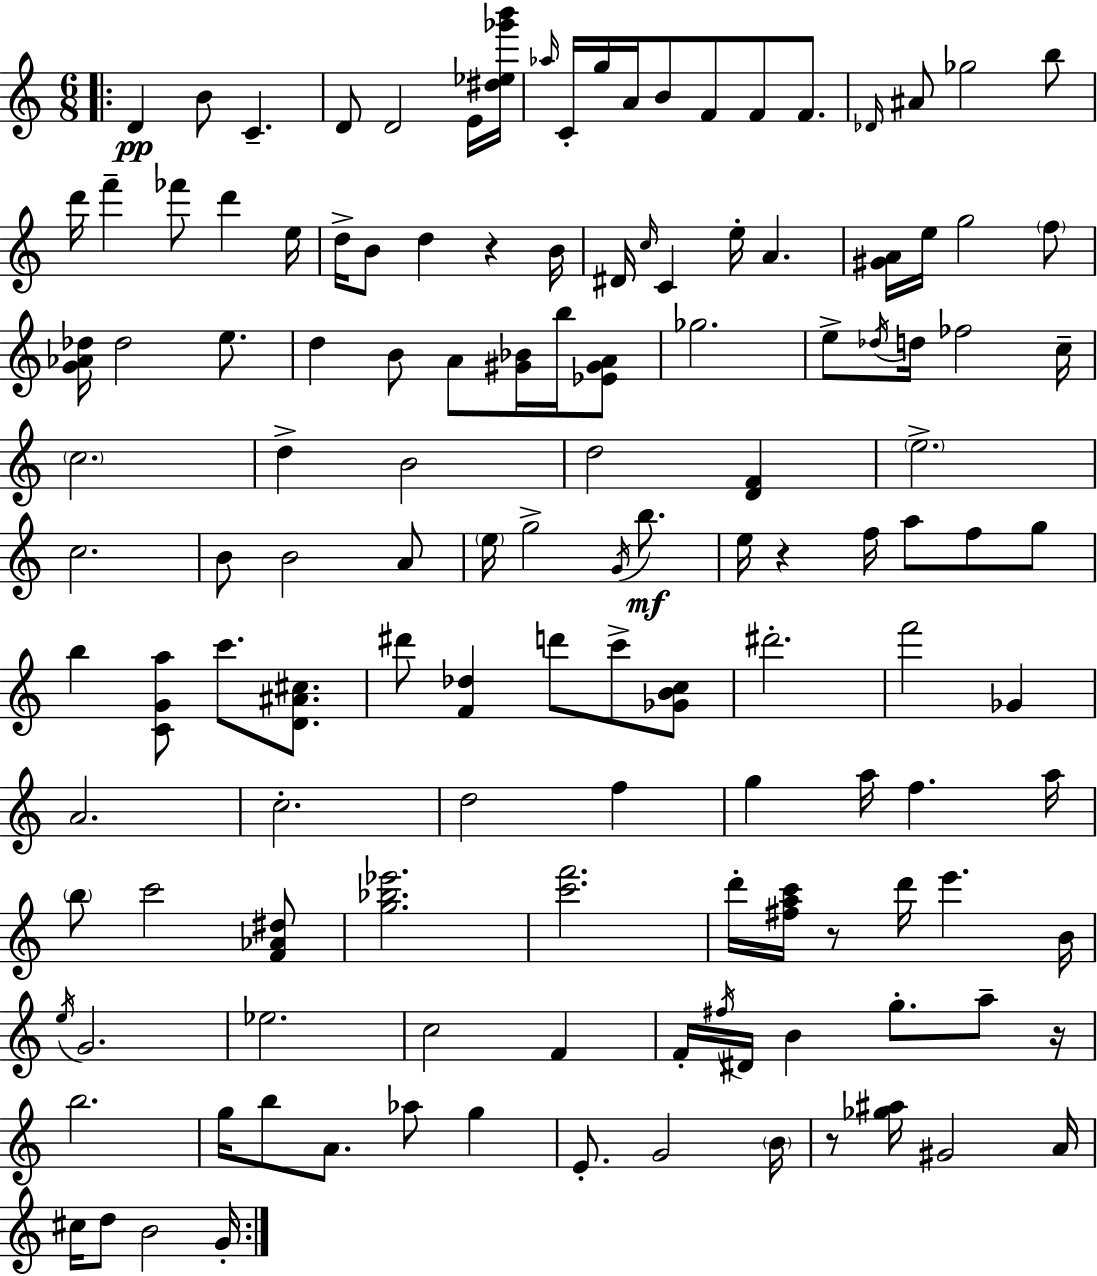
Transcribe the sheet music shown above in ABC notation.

X:1
T:
M:6/8
L:1/8
K:Am
|: !pp!D2 B !tenuto!C3 | D D4 E/2 [^d_e_g'b']/2 | {_a/2} .C/2 g/2 =A/2 B F F F3/2 | {_D/2} ^A _g4 b |
d'/2 !tenuto!f'2 _f' d'2 e/2 | !accent!d/2 B d2 z2 B/2 | ^D/2 {c/2} C2 .e/2 A3 | [^GA]/2 e/2 =g4 f |
[G_A_d]/2 _d4 e3/2 | d2 B A [^G_B]/2 =b/2 [_E^GA] | _g6 | !accent!e {/_d/2} =d/2 _f4 !tenuto!c/2 |
c6 | !accent!d2 B4 | d4 [DF]2 | !accent!e6 |
c6 | B B4 A | e/2 !accent!g4 {/G/2} !mf!b3/2 | e/2 z2 f/2 a f g |
b2 [CGa] c'3/2 [D^A^c]3/2 | ^d' [F_d]2 =d' !accent!c' [_GBc] | .^d'6 | f'4 _G2 |
A6 | .c6 | d4 f2 | g2 a/2 f3 a/2 |
b c'4 [F_A^d] | [g_b_e']6 | [c'f']6 | .d'/2 [^fac']/2 z d'/2 e'3 B/2 |
{/e/2} G6 | _e6 | c4 F2 | .F/2 {/^f/2} ^D/2 B2 .g3/2 !tenuto!a z/2 |
b6 | g/2 b A3/2 _a g2 | .E3/2 G4 B/2 | z [_g^a]/2 ^G4 =A/2 |
^c/2 d B4 .G/2 :|